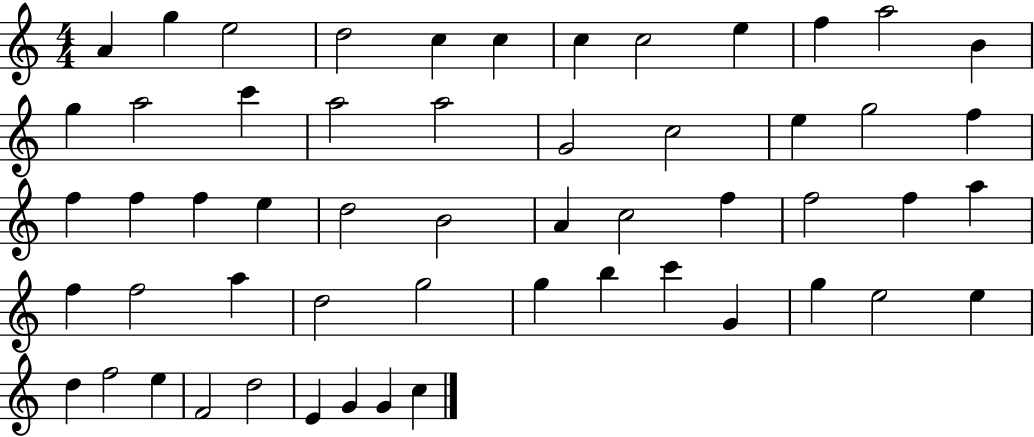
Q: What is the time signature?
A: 4/4